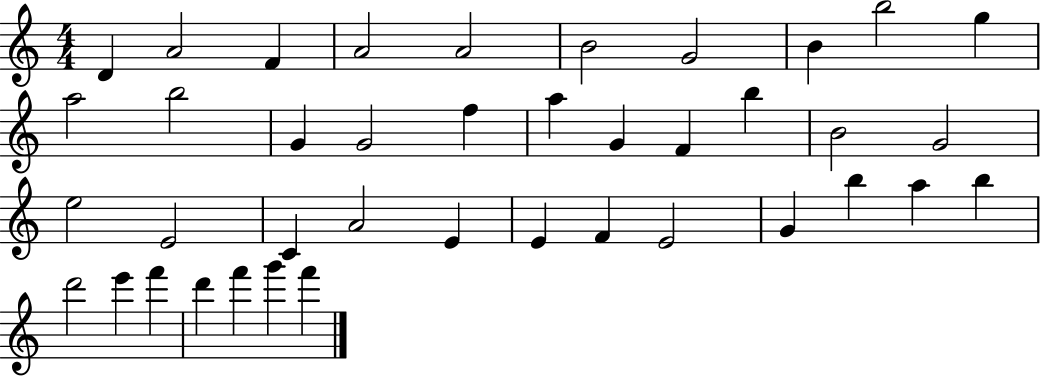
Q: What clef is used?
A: treble